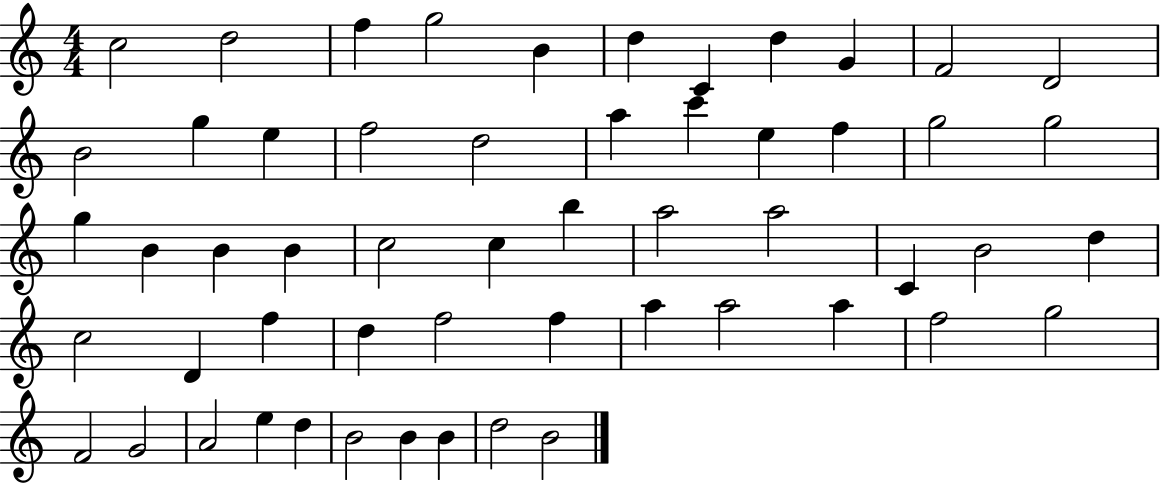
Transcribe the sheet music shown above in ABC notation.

X:1
T:
M:4/4
L:1/8
K:C
c4 d4 | f2 g4 B2 | d2 C2 d2 G2 | F4 D4 |
B4 g2 e2 | f4 d4 | a2 c'2 e2 f2 | g4 g4 |
g2 B2 B2 B2 | c4 c2 b2 | a4 a4 | C2 B4 d2 |
c4 D2 f2 | d2 f4 f2 | a2 a4 a2 | f4 g4 |
F4 G4 | A4 e2 d2 | B4 B2 B2 | d4 B4 |]